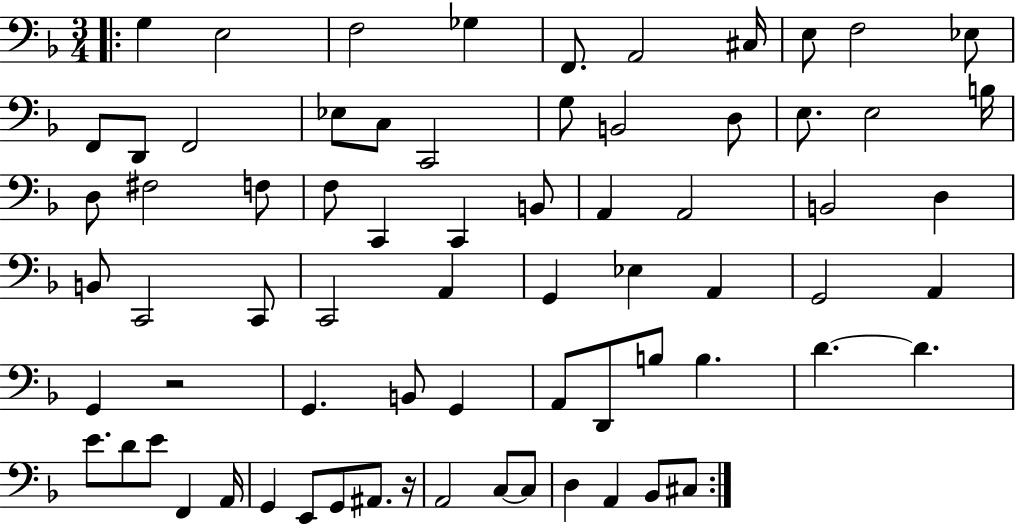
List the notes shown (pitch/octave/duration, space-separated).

G3/q E3/h F3/h Gb3/q F2/e. A2/h C#3/s E3/e F3/h Eb3/e F2/e D2/e F2/h Eb3/e C3/e C2/h G3/e B2/h D3/e E3/e. E3/h B3/s D3/e F#3/h F3/e F3/e C2/q C2/q B2/e A2/q A2/h B2/h D3/q B2/e C2/h C2/e C2/h A2/q G2/q Eb3/q A2/q G2/h A2/q G2/q R/h G2/q. B2/e G2/q A2/e D2/e B3/e B3/q. D4/q. D4/q. E4/e. D4/e E4/e F2/q A2/s G2/q E2/e G2/e A#2/e. R/s A2/h C3/e C3/e D3/q A2/q Bb2/e C#3/e